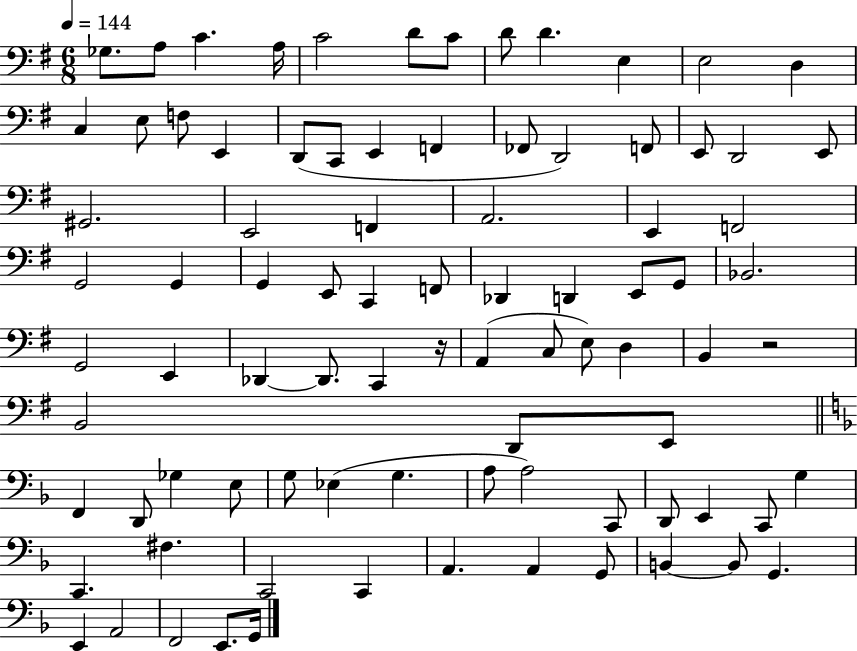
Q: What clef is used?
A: bass